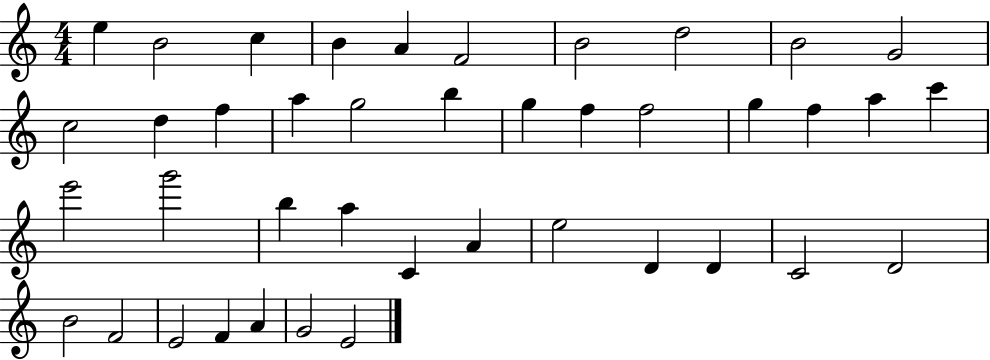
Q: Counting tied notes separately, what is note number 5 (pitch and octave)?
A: A4